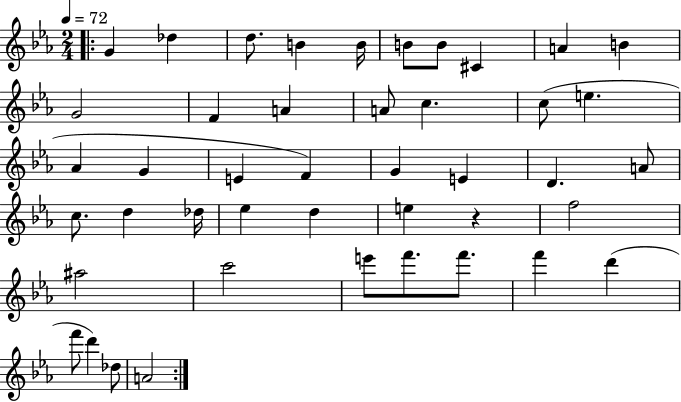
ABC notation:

X:1
T:
M:2/4
L:1/8
Q:1/4=72
K:Eb
|: G2 _d2 | d3/2 =B2 =B/2 | =B =B ^C2 | =A2 =B2 |
G4 | F2 =A2 | =A c3 | (c =e3 |
A2 G2 | =E2 F2) | G2 =E2 | D3 =A |
c3/2 d2 _d/2 | e2 d2 | =e2 z2 | f4 |
^a4 | c'4 | =e' f'3/2 f'3/2 | f'2 (d'2 |
f' d'2) _d | =A4 :|